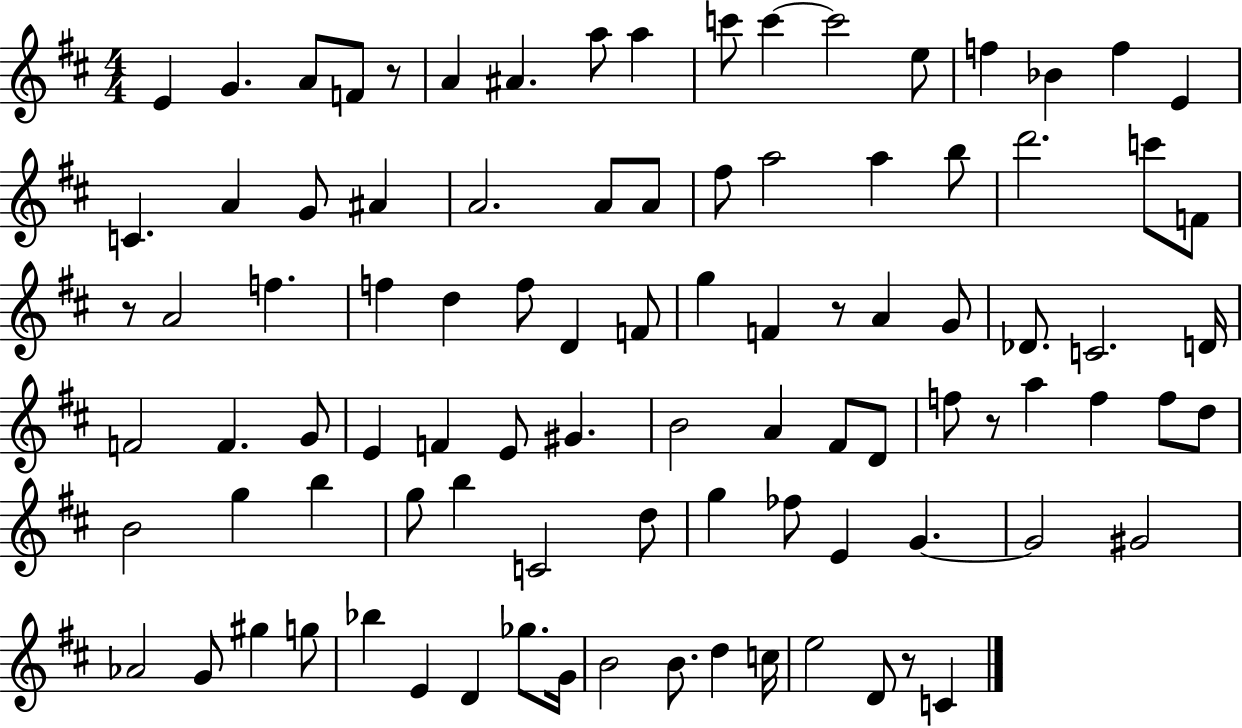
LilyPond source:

{
  \clef treble
  \numericTimeSignature
  \time 4/4
  \key d \major
  e'4 g'4. a'8 f'8 r8 | a'4 ais'4. a''8 a''4 | c'''8 c'''4~ c'''2 e''8 | f''4 bes'4 f''4 e'4 | \break c'4. a'4 g'8 ais'4 | a'2. a'8 a'8 | fis''8 a''2 a''4 b''8 | d'''2. c'''8 f'8 | \break r8 a'2 f''4. | f''4 d''4 f''8 d'4 f'8 | g''4 f'4 r8 a'4 g'8 | des'8. c'2. d'16 | \break f'2 f'4. g'8 | e'4 f'4 e'8 gis'4. | b'2 a'4 fis'8 d'8 | f''8 r8 a''4 f''4 f''8 d''8 | \break b'2 g''4 b''4 | g''8 b''4 c'2 d''8 | g''4 fes''8 e'4 g'4.~ | g'2 gis'2 | \break aes'2 g'8 gis''4 g''8 | bes''4 e'4 d'4 ges''8. g'16 | b'2 b'8. d''4 c''16 | e''2 d'8 r8 c'4 | \break \bar "|."
}